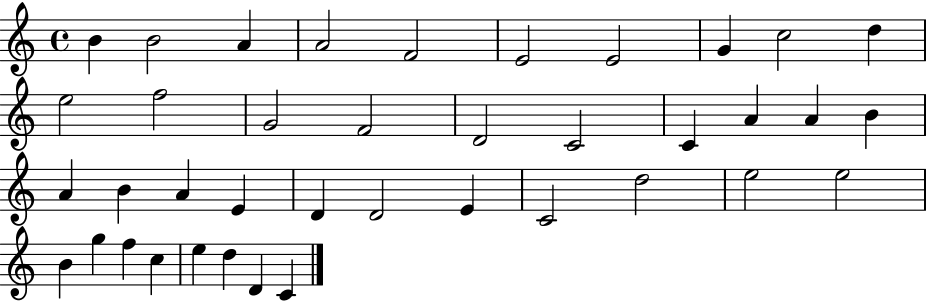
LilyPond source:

{
  \clef treble
  \time 4/4
  \defaultTimeSignature
  \key c \major
  b'4 b'2 a'4 | a'2 f'2 | e'2 e'2 | g'4 c''2 d''4 | \break e''2 f''2 | g'2 f'2 | d'2 c'2 | c'4 a'4 a'4 b'4 | \break a'4 b'4 a'4 e'4 | d'4 d'2 e'4 | c'2 d''2 | e''2 e''2 | \break b'4 g''4 f''4 c''4 | e''4 d''4 d'4 c'4 | \bar "|."
}